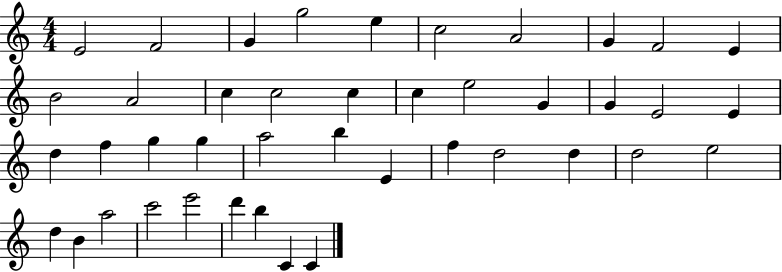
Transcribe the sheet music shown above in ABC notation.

X:1
T:
M:4/4
L:1/8
K:C
E4 F4 | G2 g4 e2 | c4 A4 | G2 F4 E2 |
B4 A4 | c2 c4 c2 | c2 e4 G2 | G2 E4 E2 |
d2 f2 g2 g2 | a4 b2 E2 | f2 d4 d2 | d4 e4 |
d2 B2 a4 | c'4 e'4 | d'2 b2 C2 C2 |]